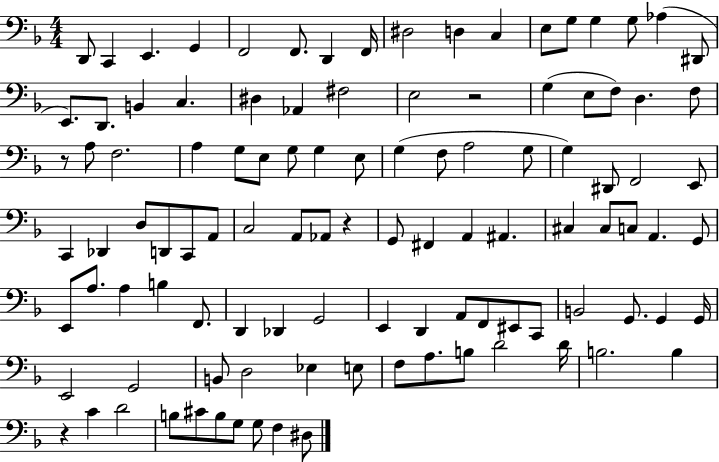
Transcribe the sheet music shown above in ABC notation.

X:1
T:
M:4/4
L:1/8
K:F clef=bass
D,, C,,2 E,,3 G,,2 | F,,4 F,,3/2 D,,2 F,,/2 | ^D,4 =D,2 C,2 | E, G, G,2 G, (_A,2 ^D,, |
E,,3/2) D,,3/2 =B,,2 C,3 | ^D,2 _A,,2 ^F,4 | E,4 z4 | (G,2 E, F,) D,3 F, |
z A, F,6 | A,2 G, E, G, G,2 E, | (G,2 F, A,4 G, | G,2) ^D,, F,,4 E,, |
C,,2 _D,,2 =D, =D,, C,, A,, | C,4 A,, _A,, z2 | G,, ^F,,2 A,,2 ^A,,3 | ^C,2 ^C, =C, A,,3 G,, |
E,, A,3/2 A,2 =B,2 F,,3/2 | D,,2 _D,,2 G,,4 | E,,2 D,,2 A,, F,, ^E,, C,, | =B,,4 G,,3/2 G,,2 G,,/2 |
E,,4 G,,4 | =B,, D,4 _E,2 =E, | F, A,3/2 =B, D4 D/2 | =B,6 =B,2 |
z2 C2 D4 | =B, ^C =B, G, G, F,2 ^D, |]